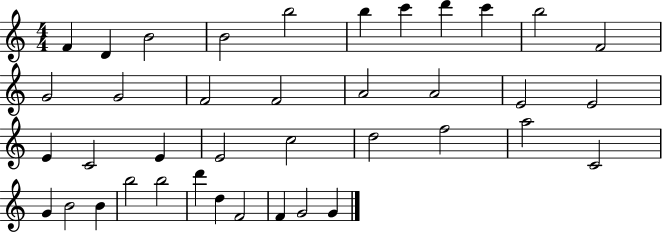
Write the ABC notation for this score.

X:1
T:
M:4/4
L:1/8
K:C
F2 D2 B4 | B4 b4 | b2 c'2 d'2 c'2 | b4 F4 |
G4 G4 | F4 F4 | A4 A4 | E4 E4 |
E2 C4 E2 | E4 c4 | d4 f4 | a4 C4 |
G2 B4 B2 | b4 b4 | d'2 d2 F4 | F2 G4 G2 |]